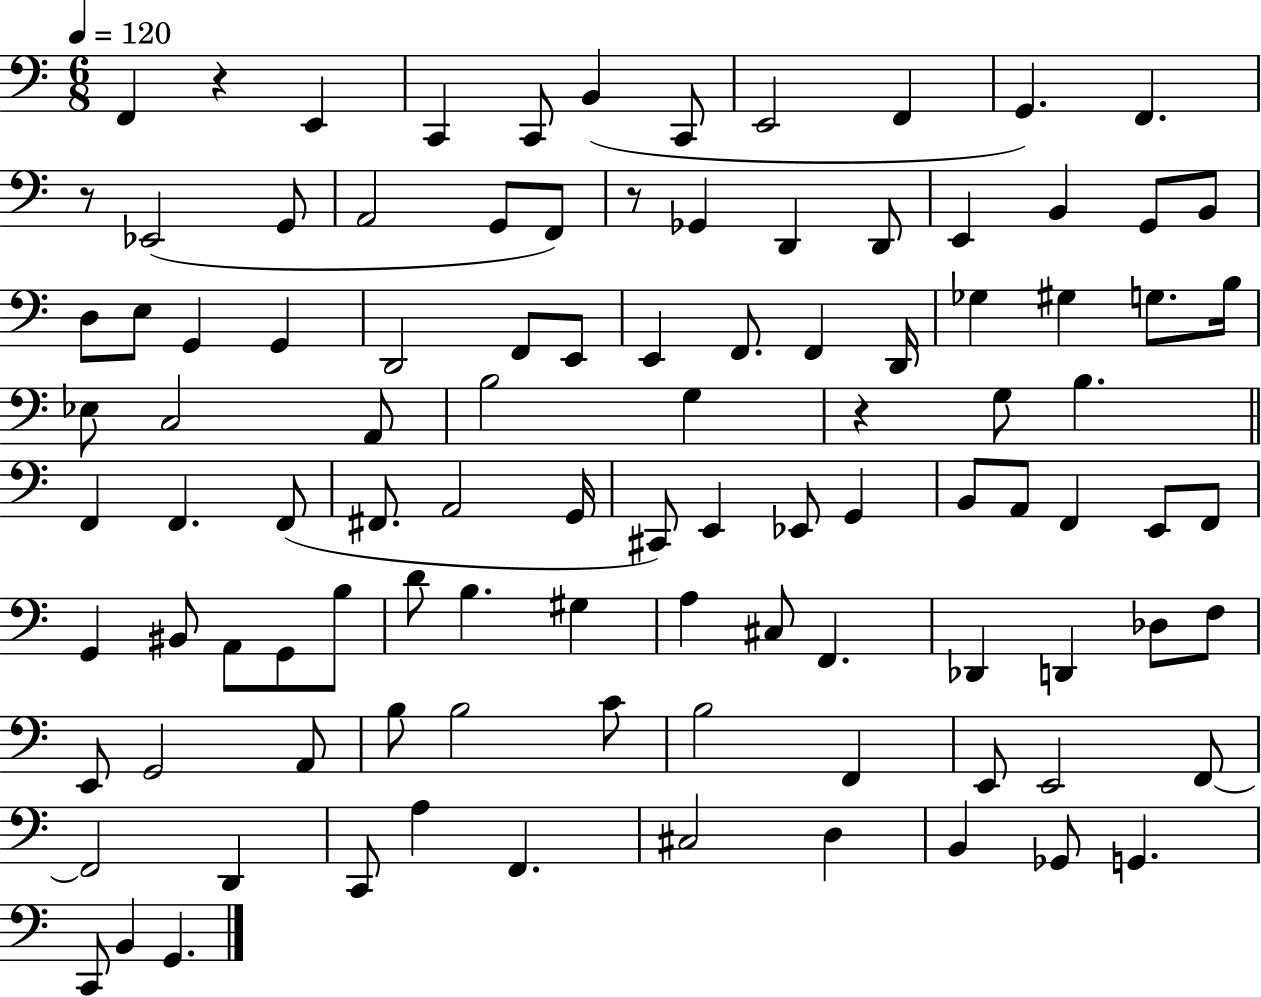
X:1
T:
M:6/8
L:1/8
Q:1/4=120
K:C clef=bass
F,,2 z2 E,,2 | C,,2 C,, (B,,2 C,, | E,,4 F,,2 | G,,3) F,,3 |
z (_E,,4 G,, | A,,4 G,, F,,) | z _G,,2 D,,2 D,, | E,,2 B,,2 G,, B,, |
D, E, G,,2 G,,2 | D,,4 F,, E,, | E,,2 F,,3/2 F,,2 D,,/2 | _G,2 ^G,2 =G,3/2 B,/2 |
_E, C,4 A,, | B,4 G,2 | z2 G, B,3 ||
K:C clef=bass
F,,2 F,,3 (F,, | ^F,,3/2 A,,4 G,,/2 | ^C,,) E,,2 _E,, G,,2 | B,, A,, F,,2 E,, F,, |
G,,2 ^B,, A,, G,, =B, | D B,3 ^G,2 | A,2 ^C, F,,3 | _D,,2 =D,,2 _D, F, |
E,, G,,4 A,, | B, B,4 C | B,4 F,,2 | E,, E,,4 F,,- |
F,,4 D,,2 | C,, A,2 F,,3 | ^C,4 D,2 | B,,2 _G,, =G,,3 |
C,, B,,2 G,,3 |]